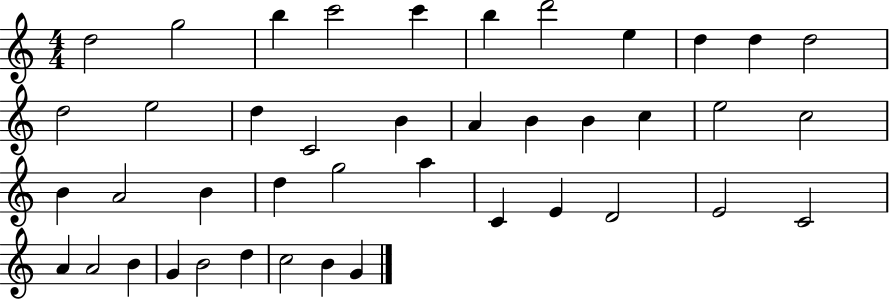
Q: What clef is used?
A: treble